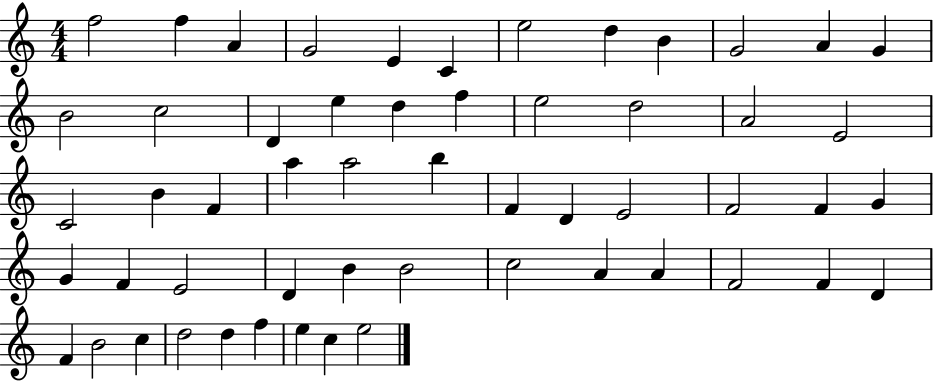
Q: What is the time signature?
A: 4/4